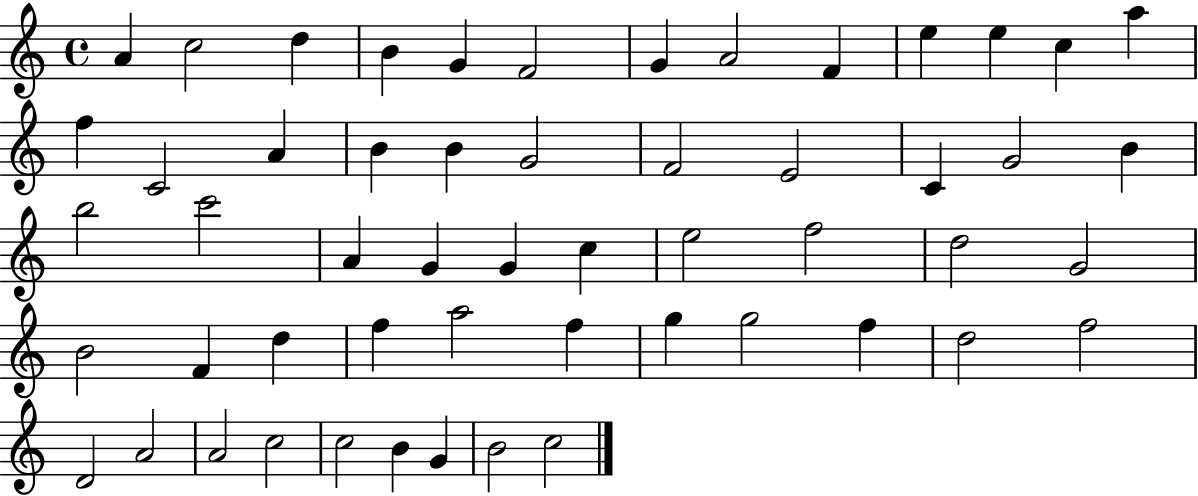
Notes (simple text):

A4/q C5/h D5/q B4/q G4/q F4/h G4/q A4/h F4/q E5/q E5/q C5/q A5/q F5/q C4/h A4/q B4/q B4/q G4/h F4/h E4/h C4/q G4/h B4/q B5/h C6/h A4/q G4/q G4/q C5/q E5/h F5/h D5/h G4/h B4/h F4/q D5/q F5/q A5/h F5/q G5/q G5/h F5/q D5/h F5/h D4/h A4/h A4/h C5/h C5/h B4/q G4/q B4/h C5/h